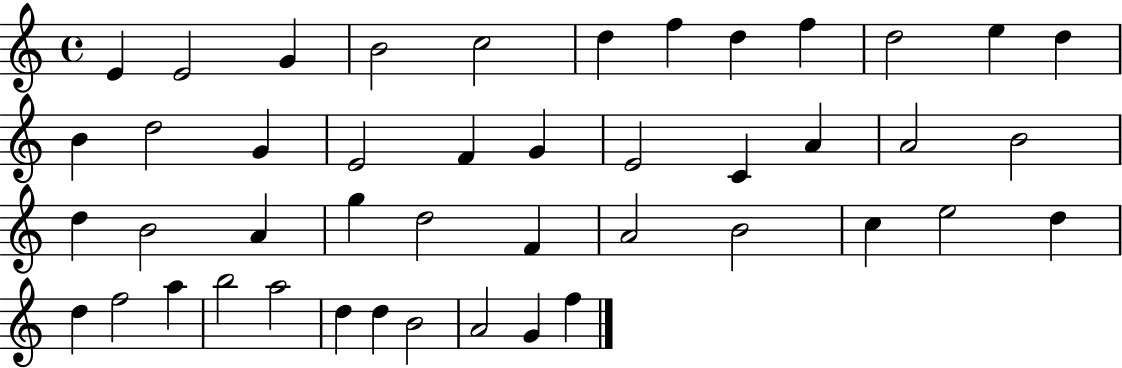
E4/q E4/h G4/q B4/h C5/h D5/q F5/q D5/q F5/q D5/h E5/q D5/q B4/q D5/h G4/q E4/h F4/q G4/q E4/h C4/q A4/q A4/h B4/h D5/q B4/h A4/q G5/q D5/h F4/q A4/h B4/h C5/q E5/h D5/q D5/q F5/h A5/q B5/h A5/h D5/q D5/q B4/h A4/h G4/q F5/q